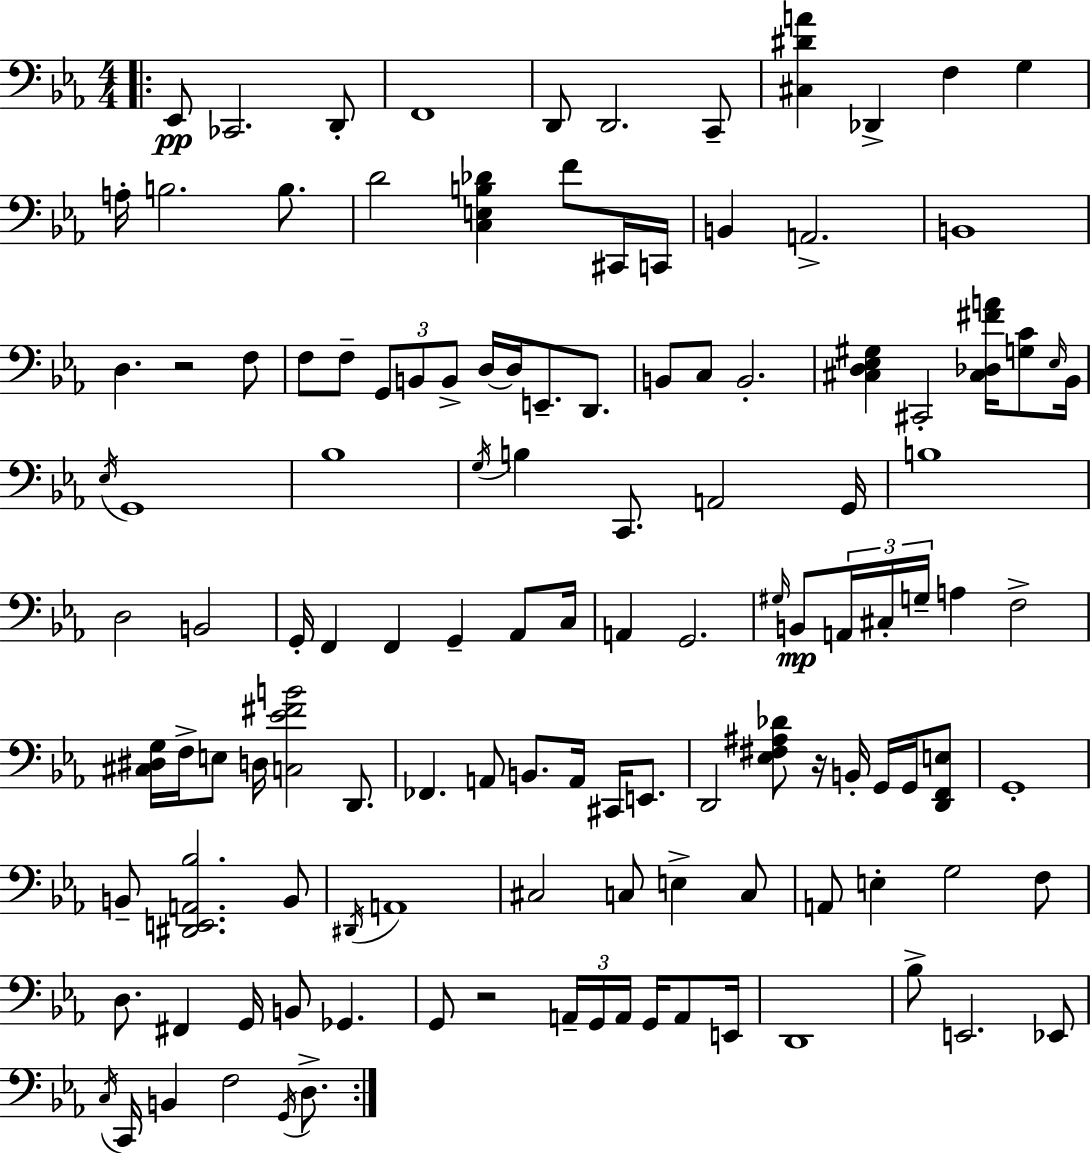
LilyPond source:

{
  \clef bass
  \numericTimeSignature
  \time 4/4
  \key ees \major
  \repeat volta 2 { \bar ".|:" ees,8\pp ces,2. d,8-. | f,1 | d,8 d,2. c,8-- | <cis dis' a'>4 des,4-> f4 g4 | \break a16-. b2. b8. | d'2 <c e b des'>4 f'8 cis,16 c,16 | b,4 a,2.-> | b,1 | \break d4. r2 f8 | f8 f8-- \tuplet 3/2 { g,8 b,8 b,8-> } d16~ d16 e,8.-- d,8. | b,8 c8 b,2.-. | <cis d ees gis>4 cis,2-. <cis des fis' a'>16 <g c'>8 \grace { ees16 } bes,16 | \break \acciaccatura { ees16 } g,1 | bes1 | \acciaccatura { g16 } b4 c,8. a,2 g,16 | b1 | \break d2 b,2 | g,16-. f,4 f,4 g,4-- aes,8 c16 | a,4 g,2. | \grace { gis16 }\mp b,8 \tuplet 3/2 { a,16 cis16-. g16-- } a4 f2-> | \break <cis dis g>16 f16-> e8 d16 <c ees' fis' b'>2 d,8. | fes,4. a,8 b,8. a,16 cis,16 e,8. | d,2 <ees fis ais des'>8 r16 b,16-. g,16 g,16 <d, f, e>8 | g,1-. | \break b,8-- <dis, e, a, bes>2. b,8 | \acciaccatura { dis,16 } a,1 | cis2 c8 e4-> c8 | a,8 e4-. g2 f8 | \break d8. fis,4 g,16 b,8 ges,4. | g,8 r2 \tuplet 3/2 { a,16-- g,16 a,16 } g,16 a,8 e,16 | d,1 | bes8-> e,2. ees,8 | \break \acciaccatura { c16 } c,16 b,4 f2 \acciaccatura { g,16 } d8.-> | }
}